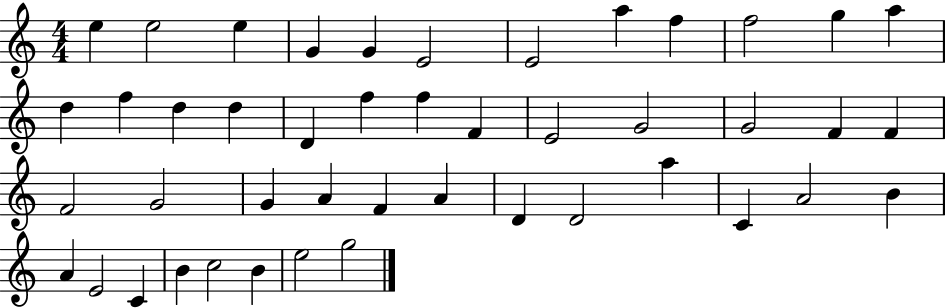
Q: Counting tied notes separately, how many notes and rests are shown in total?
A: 45